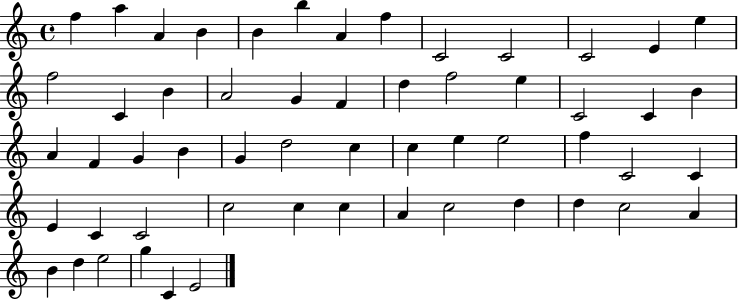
{
  \clef treble
  \time 4/4
  \defaultTimeSignature
  \key c \major
  f''4 a''4 a'4 b'4 | b'4 b''4 a'4 f''4 | c'2 c'2 | c'2 e'4 e''4 | \break f''2 c'4 b'4 | a'2 g'4 f'4 | d''4 f''2 e''4 | c'2 c'4 b'4 | \break a'4 f'4 g'4 b'4 | g'4 d''2 c''4 | c''4 e''4 e''2 | f''4 c'2 c'4 | \break e'4 c'4 c'2 | c''2 c''4 c''4 | a'4 c''2 d''4 | d''4 c''2 a'4 | \break b'4 d''4 e''2 | g''4 c'4 e'2 | \bar "|."
}